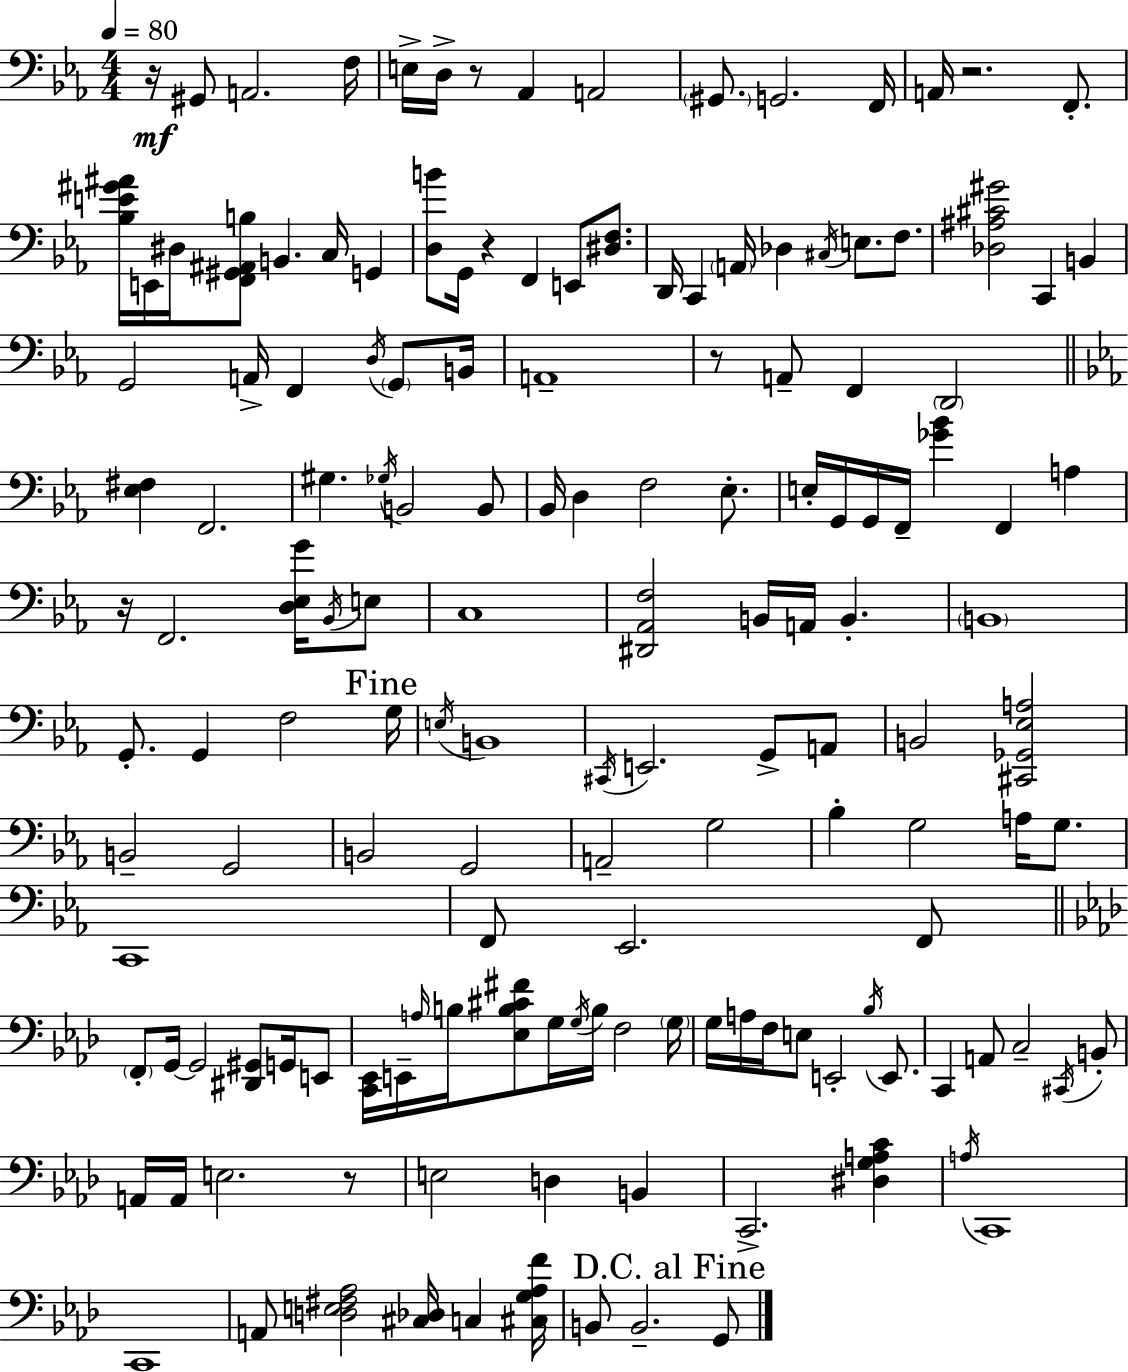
{
  \clef bass
  \numericTimeSignature
  \time 4/4
  \key ees \major
  \tempo 4 = 80
  r16\mf gis,8 a,2. f16 | e16-> d16-> r8 aes,4 a,2 | \parenthesize gis,8. g,2. f,16 | a,16 r2. f,8.-. | \break <bes e' gis' ais'>16 e,16 dis16 <f, gis, ais, b>8 b,4. c16 g,4 | <d b'>8 g,16 r4 f,4 e,8 <dis f>8. | d,16 c,4 \parenthesize a,16 des4 \acciaccatura { cis16 } e8. f8. | <des ais cis' gis'>2 c,4 b,4 | \break g,2 a,16-> f,4 \acciaccatura { d16 } \parenthesize g,8 b,16 | a,1-- | r8 a,8-- f,4 \parenthesize d,2 | \bar "||" \break \key c \minor <ees fis>4 f,2. | gis4. \acciaccatura { ges16 } b,2 b,8 | bes,16 d4 f2 ees8.-. | e16-. g,16 g,16 f,16-- <ges' bes'>4 f,4 a4 | \break r16 f,2. <d ees g'>16 \acciaccatura { bes,16 } e8 | c1 | <dis, aes, f>2 b,16 a,16 b,4.-. | \parenthesize b,1 | \break g,8.-. g,4 f2 g16 | \once \override Score.RehearsalMark.break-visibility = #begin-of-line-invisible \once \override Score.RehearsalMark.self-alignment-X = #RIGHT \mark "Fine" \acciaccatura { e16 } b,1 | \acciaccatura { cis,16 } e,2. g,8-> a,8 | b,2 <cis, ges, ees a>2 | \break b,2-- g,2 | b,2 g,2 | a,2-- g2 | bes4-. g2 a16 g8. | \break c,1 | f,8 ees,2. f,8 | \bar "||" \break \key f \minor \parenthesize f,8-. g,16~ g,2 <dis, gis,>8 g,16 e,8 | <c, ees,>16 e,16-- \grace { a16 } b16 <ees b cis' fis'>8 g16 \acciaccatura { g16 } b16 f2 \parenthesize g16 | g16 a16 f16 e8 e,2-. \acciaccatura { bes16 } e,8. | c,4 a,8 c2-- \acciaccatura { cis,16 } b,8-. | \break a,16 a,16 e2. r8 | e2 d4 b,4 | c,2.-> <dis g a c'>4 | \acciaccatura { a16 } c,1 | \break c,1 | a,8 <d e fis aes>2 <cis des>16 c4 <cis g aes f'>16 | b,8 b,2.-- g,8 | \once \override Score.RehearsalMark.break-visibility = #begin-of-line-invisible \once \override Score.RehearsalMark.self-alignment-X = #RIGHT \mark "D.C. al Fine" \bar "|."
}